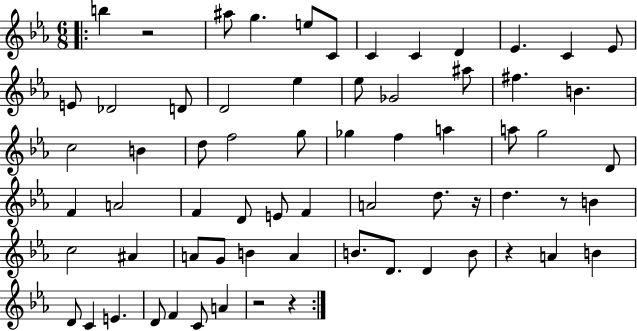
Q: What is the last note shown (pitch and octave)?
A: A4